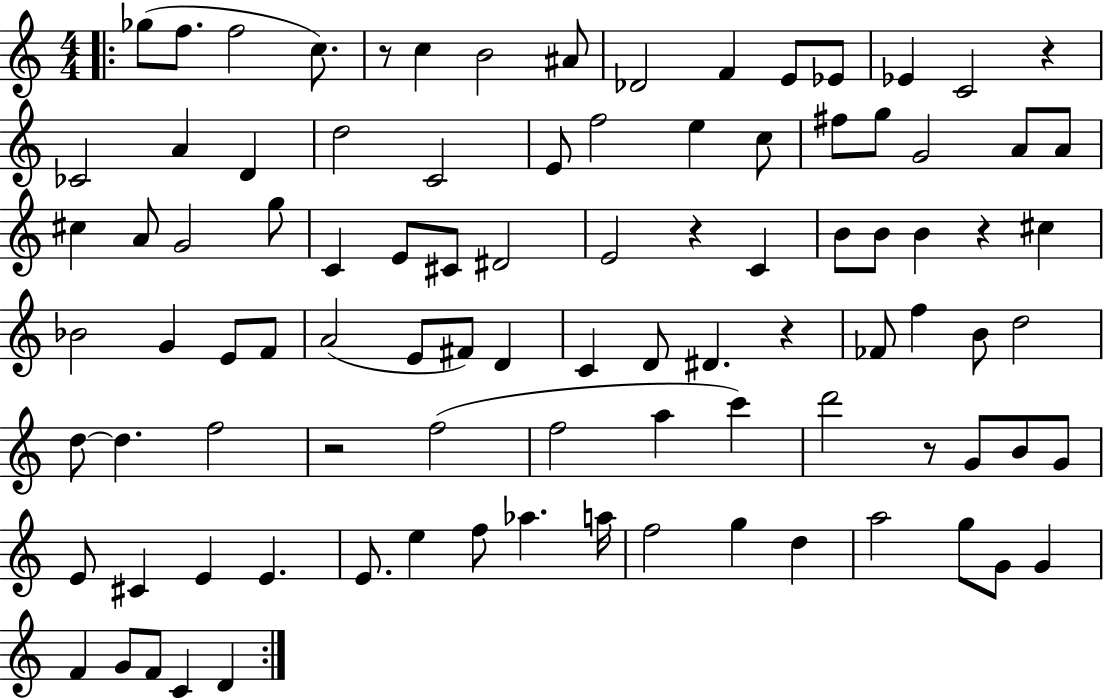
Gb5/e F5/e. F5/h C5/e. R/e C5/q B4/h A#4/e Db4/h F4/q E4/e Eb4/e Eb4/q C4/h R/q Cb4/h A4/q D4/q D5/h C4/h E4/e F5/h E5/q C5/e F#5/e G5/e G4/h A4/e A4/e C#5/q A4/e G4/h G5/e C4/q E4/e C#4/e D#4/h E4/h R/q C4/q B4/e B4/e B4/q R/q C#5/q Bb4/h G4/q E4/e F4/e A4/h E4/e F#4/e D4/q C4/q D4/e D#4/q. R/q Fb4/e F5/q B4/e D5/h D5/e D5/q. F5/h R/h F5/h F5/h A5/q C6/q D6/h R/e G4/e B4/e G4/e E4/e C#4/q E4/q E4/q. E4/e. E5/q F5/e Ab5/q. A5/s F5/h G5/q D5/q A5/h G5/e G4/e G4/q F4/q G4/e F4/e C4/q D4/q